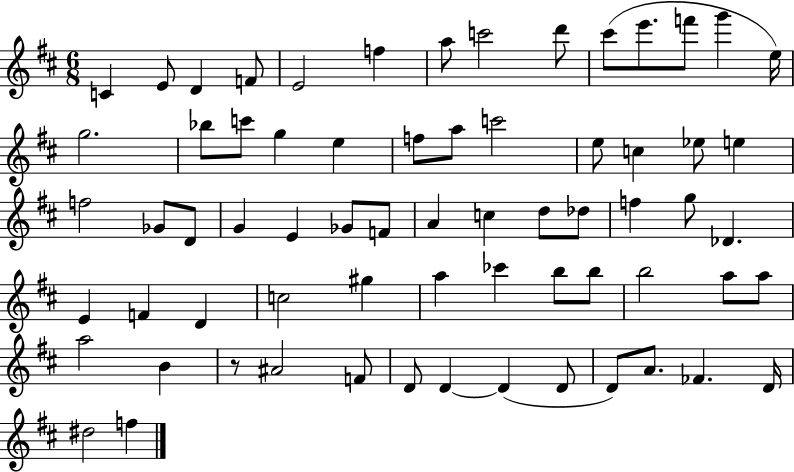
C4/q E4/e D4/q F4/e E4/h F5/q A5/e C6/h D6/e C#6/e E6/e. F6/e G6/q E5/s G5/h. Bb5/e C6/e G5/q E5/q F5/e A5/e C6/h E5/e C5/q Eb5/e E5/q F5/h Gb4/e D4/e G4/q E4/q Gb4/e F4/e A4/q C5/q D5/e Db5/e F5/q G5/e Db4/q. E4/q F4/q D4/q C5/h G#5/q A5/q Cb6/q B5/e B5/e B5/h A5/e A5/e A5/h B4/q R/e A#4/h F4/e D4/e D4/q D4/q D4/e D4/e A4/e. Fb4/q. D4/s D#5/h F5/q